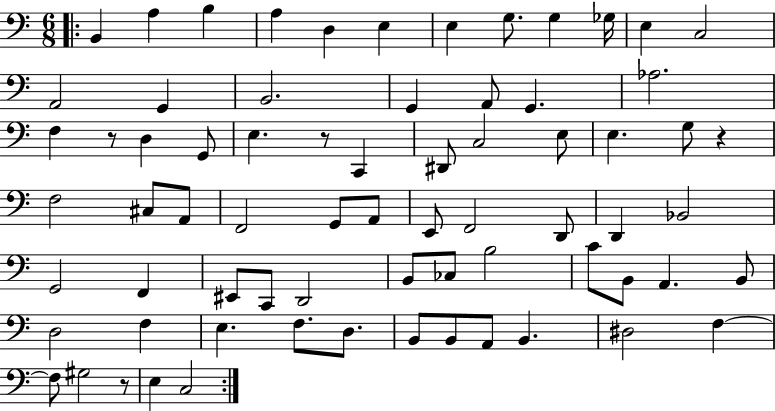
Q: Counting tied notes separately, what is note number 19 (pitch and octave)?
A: Ab3